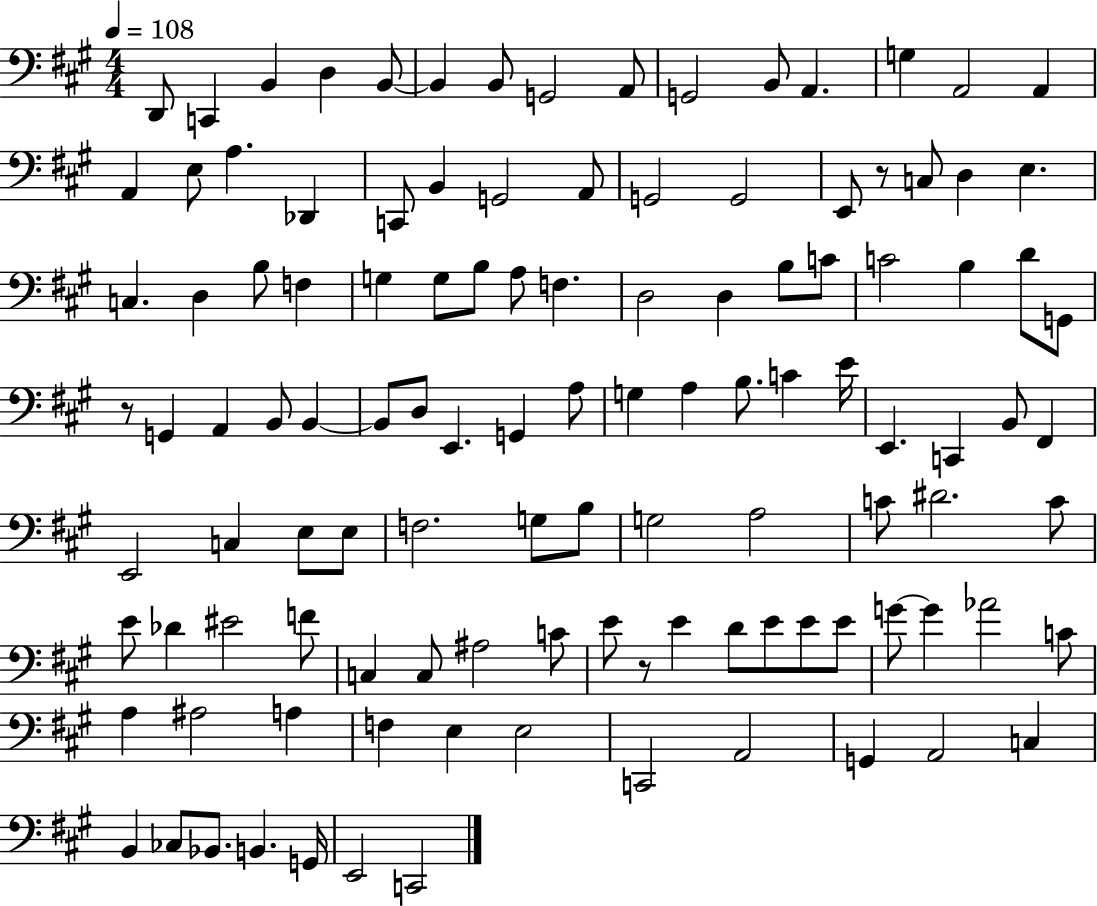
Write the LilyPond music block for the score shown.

{
  \clef bass
  \numericTimeSignature
  \time 4/4
  \key a \major
  \tempo 4 = 108
  d,8 c,4 b,4 d4 b,8~ | b,4 b,8 g,2 a,8 | g,2 b,8 a,4. | g4 a,2 a,4 | \break a,4 e8 a4. des,4 | c,8 b,4 g,2 a,8 | g,2 g,2 | e,8 r8 c8 d4 e4. | \break c4. d4 b8 f4 | g4 g8 b8 a8 f4. | d2 d4 b8 c'8 | c'2 b4 d'8 g,8 | \break r8 g,4 a,4 b,8 b,4~ | b,8 d8 e,4. g,4 a8 | g4 a4 b8. c'4 e'16 | e,4. c,4 b,8 fis,4 | \break e,2 c4 e8 e8 | f2. g8 b8 | g2 a2 | c'8 dis'2. c'8 | \break e'8 des'4 eis'2 f'8 | c4 c8 ais2 c'8 | e'8 r8 e'4 d'8 e'8 e'8 e'8 | g'8~ g'4 aes'2 c'8 | \break a4 ais2 a4 | f4 e4 e2 | c,2 a,2 | g,4 a,2 c4 | \break b,4 ces8 bes,8. b,4. g,16 | e,2 c,2 | \bar "|."
}